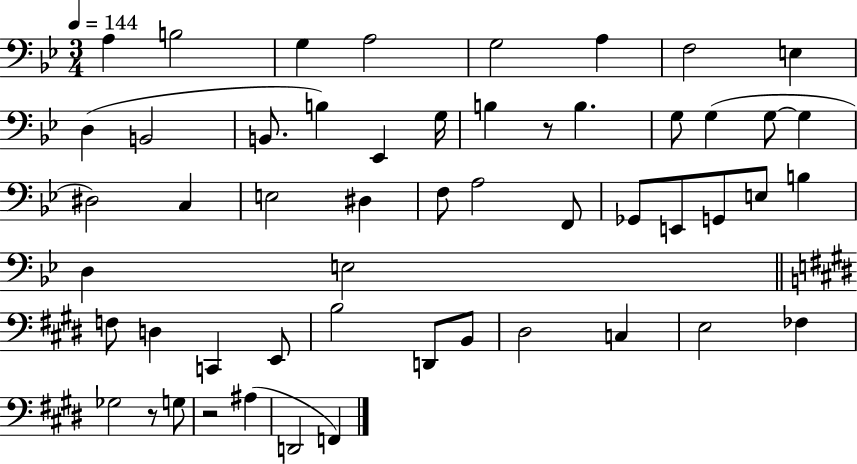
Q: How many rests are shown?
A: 3